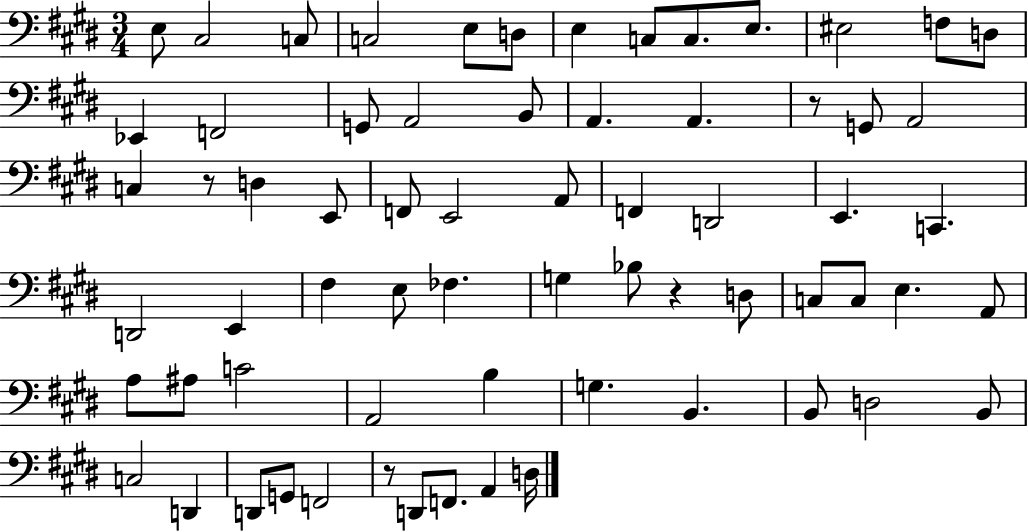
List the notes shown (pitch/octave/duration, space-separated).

E3/e C#3/h C3/e C3/h E3/e D3/e E3/q C3/e C3/e. E3/e. E#3/h F3/e D3/e Eb2/q F2/h G2/e A2/h B2/e A2/q. A2/q. R/e G2/e A2/h C3/q R/e D3/q E2/e F2/e E2/h A2/e F2/q D2/h E2/q. C2/q. D2/h E2/q F#3/q E3/e Fb3/q. G3/q Bb3/e R/q D3/e C3/e C3/e E3/q. A2/e A3/e A#3/e C4/h A2/h B3/q G3/q. B2/q. B2/e D3/h B2/e C3/h D2/q D2/e G2/e F2/h R/e D2/e F2/e. A2/q D3/s